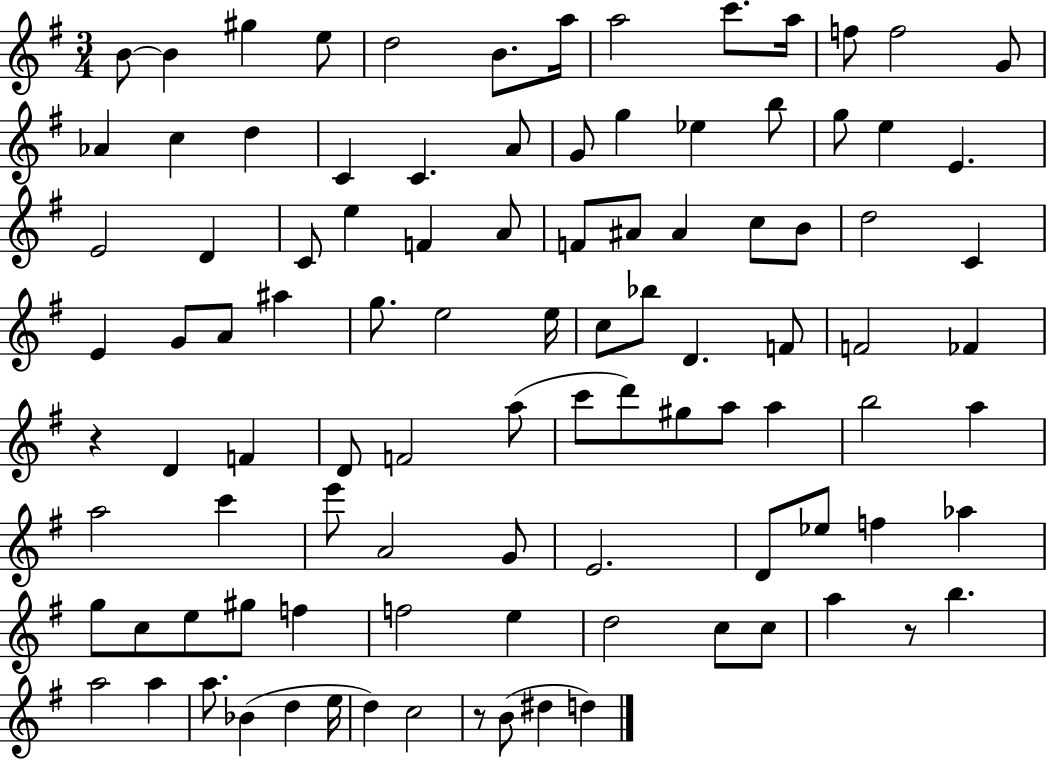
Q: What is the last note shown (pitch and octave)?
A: D5